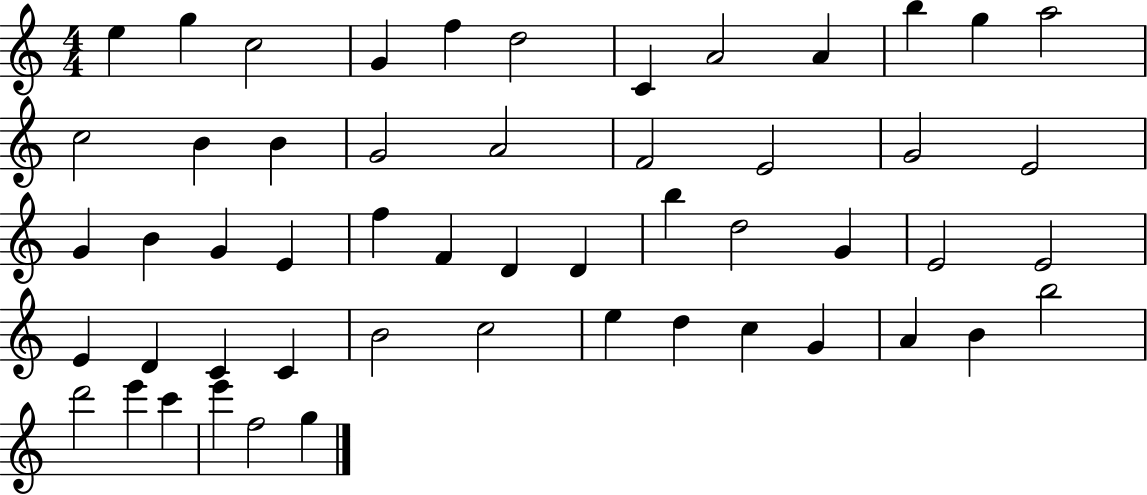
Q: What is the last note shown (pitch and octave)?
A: G5